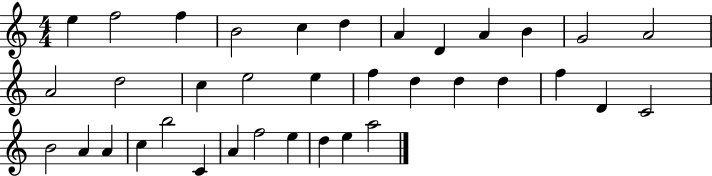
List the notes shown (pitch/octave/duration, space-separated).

E5/q F5/h F5/q B4/h C5/q D5/q A4/q D4/q A4/q B4/q G4/h A4/h A4/h D5/h C5/q E5/h E5/q F5/q D5/q D5/q D5/q F5/q D4/q C4/h B4/h A4/q A4/q C5/q B5/h C4/q A4/q F5/h E5/q D5/q E5/q A5/h